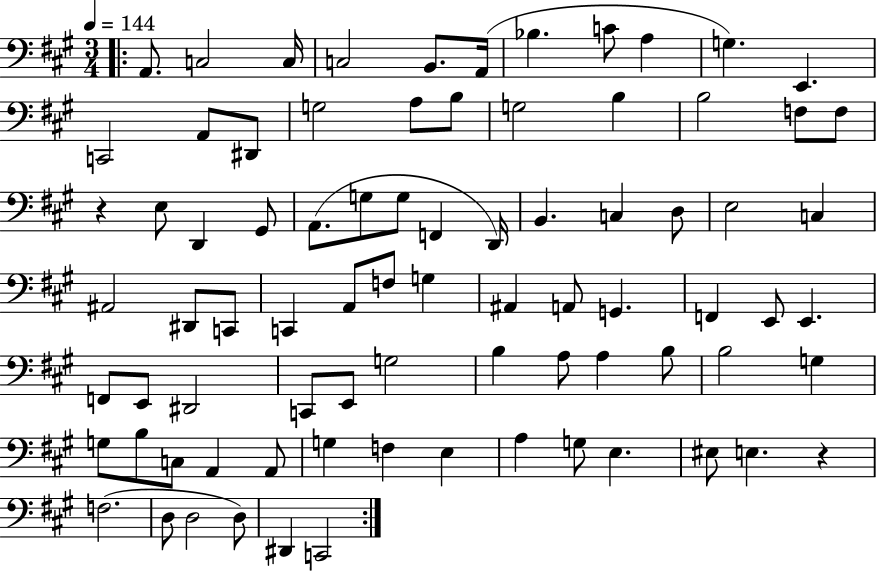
{
  \clef bass
  \numericTimeSignature
  \time 3/4
  \key a \major
  \tempo 4 = 144
  \repeat volta 2 { \bar ".|:" a,8. c2 c16 | c2 b,8. a,16( | bes4. c'8 a4 | g4.) e,4. | \break c,2 a,8 dis,8 | g2 a8 b8 | g2 b4 | b2 f8 f8 | \break r4 e8 d,4 gis,8 | a,8.( g8 g8 f,4 d,16) | b,4. c4 d8 | e2 c4 | \break ais,2 dis,8 c,8 | c,4 a,8 f8 g4 | ais,4 a,8 g,4. | f,4 e,8 e,4. | \break f,8 e,8 dis,2 | c,8 e,8 g2 | b4 a8 a4 b8 | b2 g4 | \break g8 b8 c8 a,4 a,8 | g4 f4 e4 | a4 g8 e4. | eis8 e4. r4 | \break f2.( | d8 d2 d8) | dis,4 c,2 | }
}